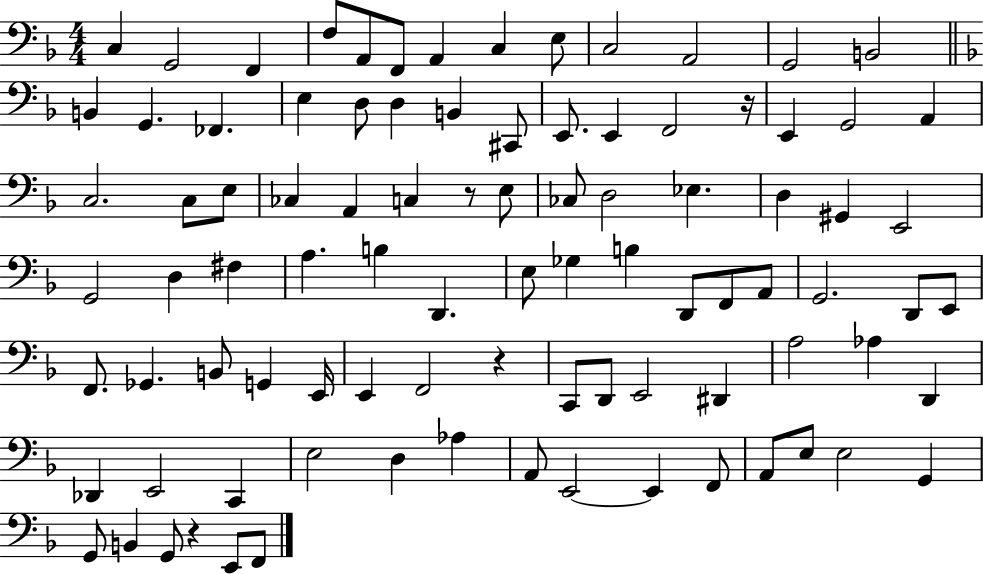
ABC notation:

X:1
T:
M:4/4
L:1/8
K:F clef=bass
C,2 G,,4 F,,2 | F, A,, F,, A,,2 C,2 E, | C,4 A,,4 | G,,4 =B,,4 ||
K:F clef=bass
=B,,2 G,,3 _F,,3 | E,2 D, D,2 =B,,2 ^C,, | E,,3/2 E,,2 F,,4 z/2 | E,,2 G,,4 A,,2 |
C,6 C, E, | _C,2 A,,2 =C,2 z E, | _C, D,4 _E,3 | D,2 ^G,,2 E,,4 |
G,,4 D,2 ^F,2 | A,3 =B,2 D,,3 | E, _G,2 =B,2 D,, F,, A,, | G,,6 D,, E,, |
F,,3/2 _G,,3 =B,, =G,,2 E,,/2 | E,,2 F,,4 z2 | C,, D,, E,,4 ^D,,2 | A,4 _A,2 D,,2 |
_D,,2 E,,4 C,,2 | E,4 D,2 _A,2 | A,, E,,4- E,,2 F,, | A,, E, E,4 G,,2 |
G,, =B,,2 G,, z2 E,, F,, |]